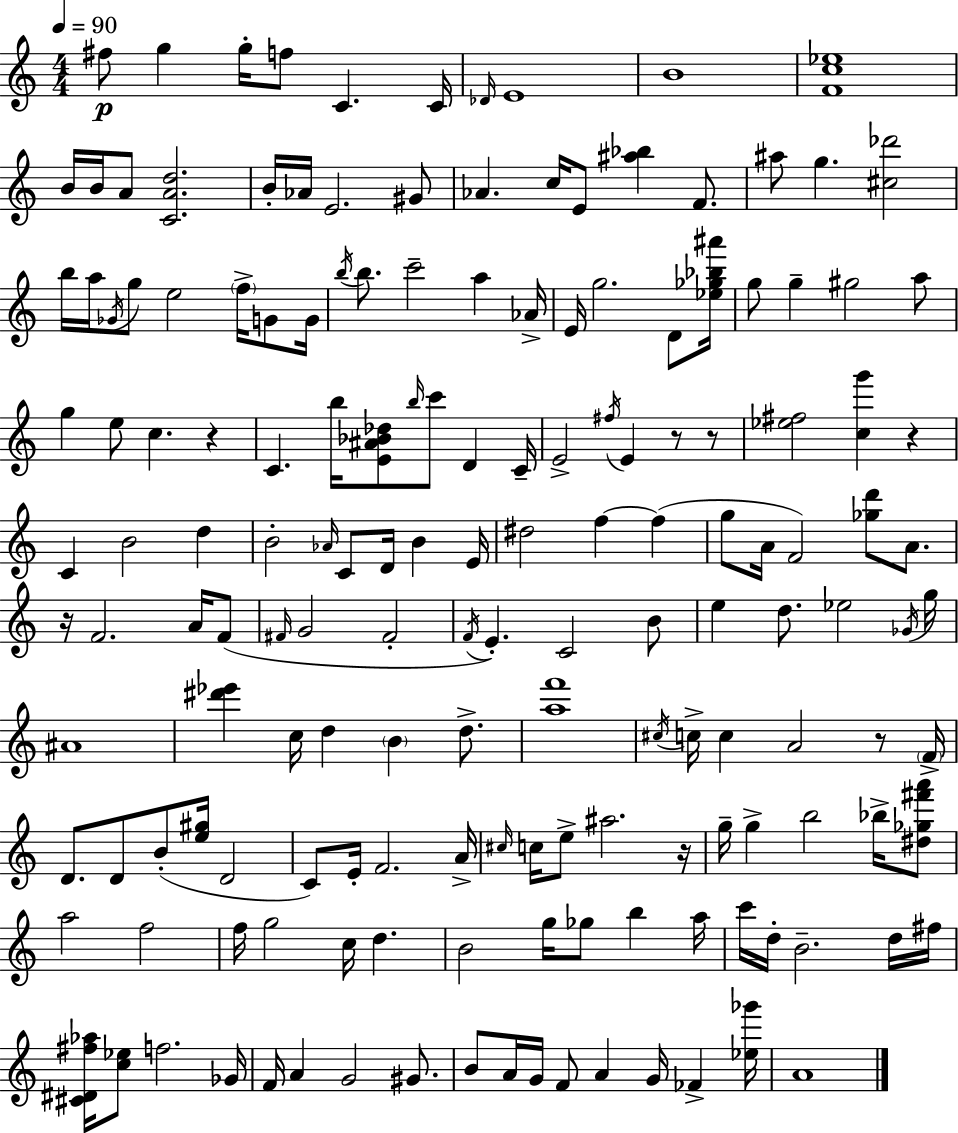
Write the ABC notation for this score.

X:1
T:
M:4/4
L:1/8
Q:1/4=90
K:Am
!p!^f g2 .g/2 =f C3 C/2 | {_D/2} E8 | B8 | [Fc_e]8 |
B/2 B/2 A [CAd]6 | .B/2 _A/2 E6 ^G | _A3 c/2 E [^a_b]2 F3/2 | ^a g3 [^c_d']4 |
b/2 a/2 {/_G/2} =g e4 !accent!f/2 =G =G/2 | {/b/2} b3/2 !tenuto!c'4 a2 !accent!_A/2 | E/2 g6 D [_e_g_b^a']/2 | g !tenuto!g2 ^g4 a |
g2 e c3 z2 | C3 b/2 [E^A_B_d] {=b/2} c' =D2 !tenuto!C/2 | !accent!E4 {/^f/2} E2 z z | [_e^f]4 [cg']2 z2 |
C2 B4 d2 | .B4 {_A/2} C D/2 B2 E/2 | ^d4 f2- (f2 | g A/2 F4) [_gd'] A3/2 |
z/2 F6 A/2 (F | {^F/2} G4 .^F4 | {/F/2} .E3) C4 B | e2 d3/2 _e4 {/_G/2} =g/2 |
^A8 | [^d'_e']2 c/2 =d2 B2 !accent!=d3/2 | [af']8 | {/^c/2} !accent!=c/2 =c2 A4 z !accent!F/2 |
D3/2 D (.B [e^g]/2 D4 | C) .E/2 F6 !accent!A/2 | {^c/2} =c/2 !accent!e ^a6 z/2 | !tenuto!g/2 !accent!g2 b4 !accent!_b/2 [^d_g^f'a'] |
a4 f4 | f/2 g4 c/2 d3 | B4 g/2 _g b2 a/2 | c'/2 .d/2 !tenuto!B6 d/2 ^f/2 |
[^C^D^f_a]/2 [=c_e] =f6 _G/2 | F/2 A2 G4 ^G3/2 | B A/2 G/2 F A2 G/2 !accent!_F2 [_e_g']/2 | A8 |]